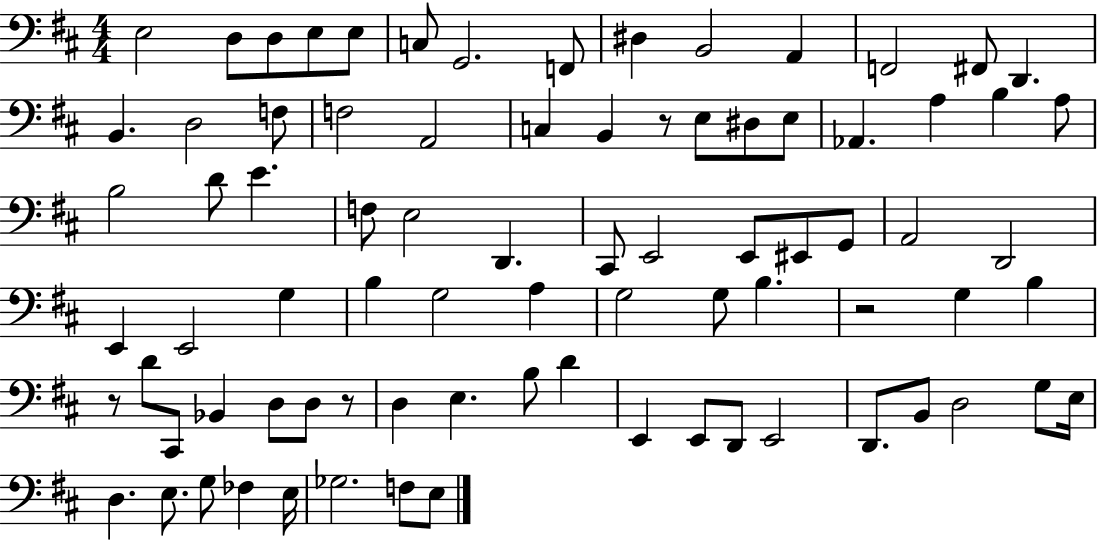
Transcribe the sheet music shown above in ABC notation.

X:1
T:
M:4/4
L:1/8
K:D clef=bass
E,4 D, D, E, E, | =C, G,,6 =F,, | ^D,2 B,,4 A,,2 | =F,,4 ^F,, D,,3 |
B,,3 D,4 =F, | =F,4 A,,4 | =C,2 B,,2 z E, ^D, E, | _A,,3 =A,2 B,2 =A, |
B,4 D E3 | =F, E,4 D,,3 | C,, E,,4 E,, ^E,, G,, | A,,4 D,,4 |
E,,2 E,,4 G,2 | B,2 G,4 A,2 | G,4 G, B,3 | z4 G,2 B,2 |
z D C,, _B,,2 D, D, z | D,2 E,3 B, D2 | E,,2 E,, D,, E,,4 | D,,3/2 B,, D,4 G, E,/2 |
D,3 E,3/2 G, _F,2 E,/2 | _G,6 =F, E, |]